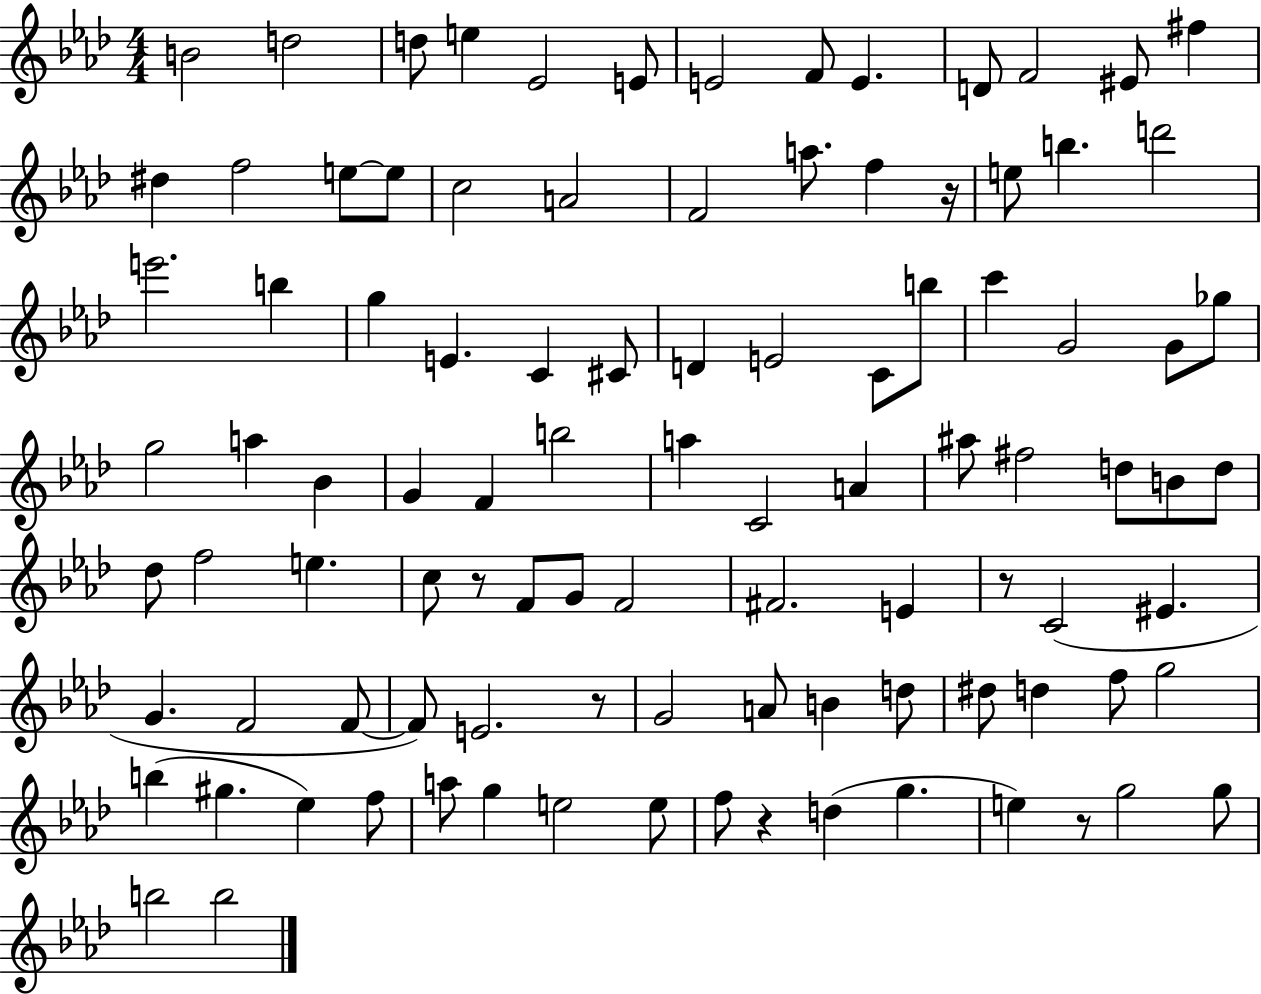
X:1
T:
M:4/4
L:1/8
K:Ab
=B4 =d4 | =d =e2 _E4 =E | =E4 F =E3 | =D F4 ^E ^f2 |
^d2 f4 =e- =e | c4 =A4 | F4 =a3/2 f2 z/2 | =e =b3 =d'4 |
=e'6 =b2 | g2 =E3 C2 ^C | =D2 =E4 C =b | c'2 G4 G _g |
g4 =a2 B2 | G2 F2 =b4 | =a2 C4 =A2 | ^a ^f4 =d =B =d |
d f4 =e3 | c z F G F4 | ^F6 =E2 | z (C4 ^E3 |
G3 F4 F- | F) =E6 z | G4 =A =B2 =d | ^d =d2 f g4 |
(=b2 ^g3 e2) f | =a g2 =e4 =e | f z2 (=d2 g3 | =e2) z g4 g |
=b4 =b4 |]